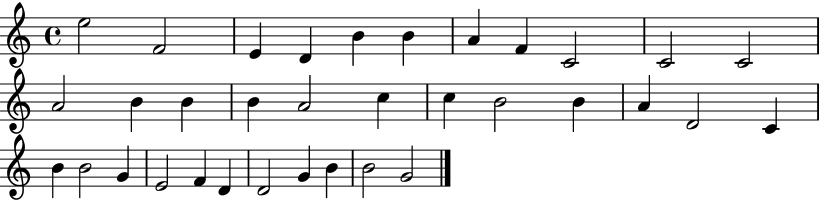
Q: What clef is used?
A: treble